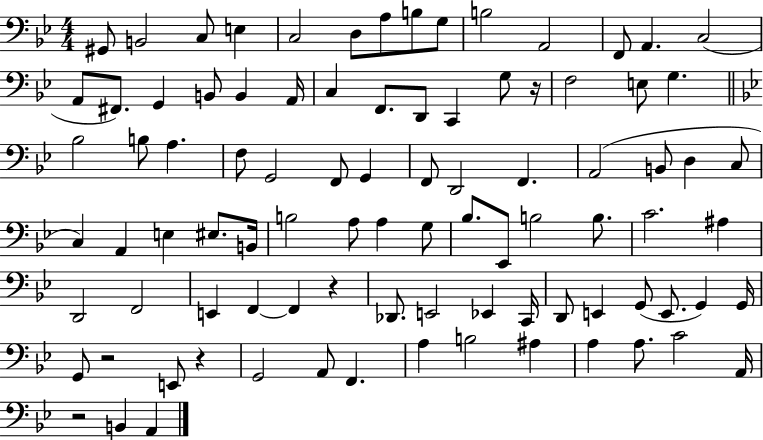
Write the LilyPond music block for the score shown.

{
  \clef bass
  \numericTimeSignature
  \time 4/4
  \key bes \major
  gis,8 b,2 c8 e4 | c2 d8 a8 b8 g8 | b2 a,2 | f,8 a,4. c2( | \break a,8 fis,8.) g,4 b,8 b,4 a,16 | c4 f,8. d,8 c,4 g8 r16 | f2 e8 g4. | \bar "||" \break \key bes \major bes2 b8 a4. | f8 g,2 f,8 g,4 | f,8 d,2 f,4. | a,2( b,8 d4 c8 | \break c4) a,4 e4 eis8. b,16 | b2 a8 a4 g8 | bes8. ees,8 b2 b8. | c'2. ais4 | \break d,2 f,2 | e,4 f,4~ f,4 r4 | des,8. e,2 ees,4 c,16 | d,8 e,4 g,8( e,8. g,4) g,16 | \break g,8 r2 e,8 r4 | g,2 a,8 f,4. | a4 b2 ais4 | a4 a8. c'2 a,16 | \break r2 b,4 a,4 | \bar "|."
}